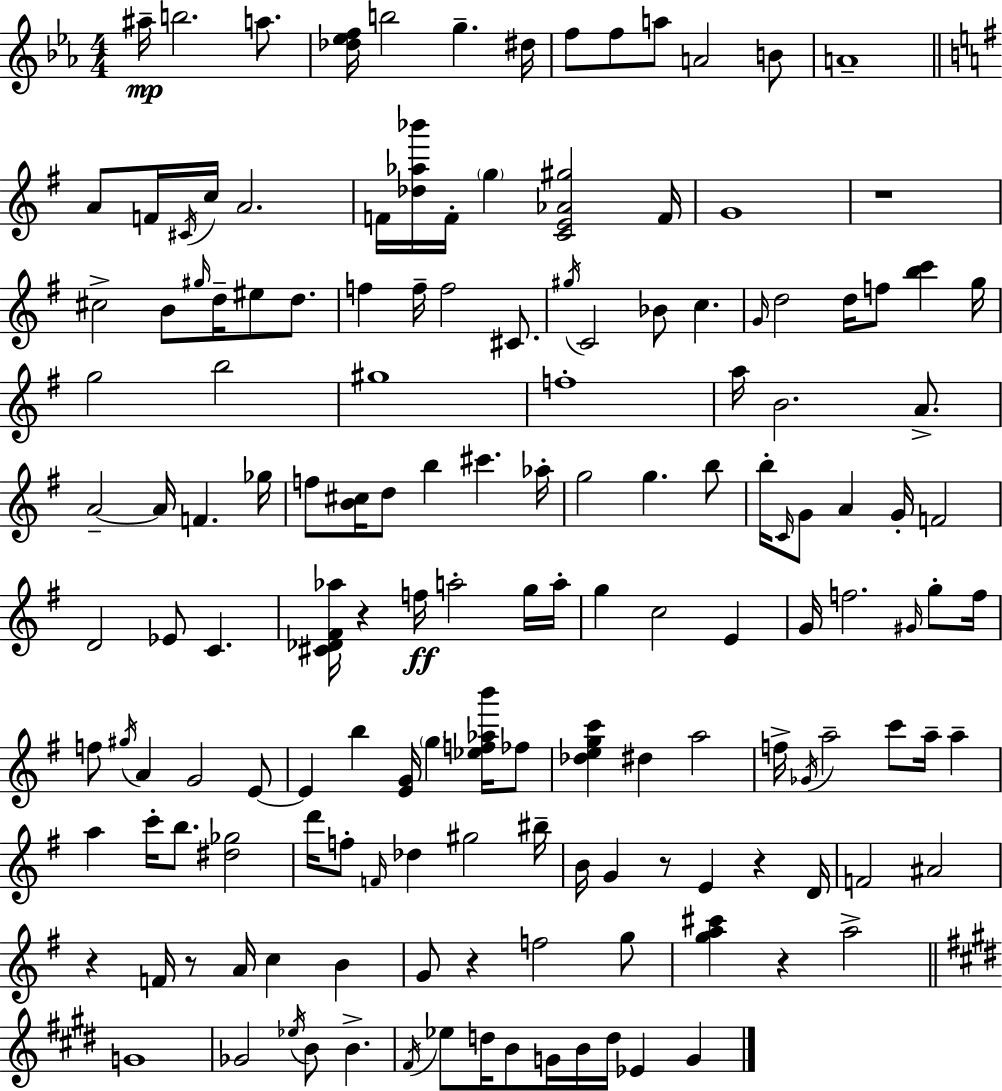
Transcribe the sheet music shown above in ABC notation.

X:1
T:
M:4/4
L:1/8
K:Eb
!mp!!tenuto!^a/2 =b6 =a3/2 | [_def]/2 =b4 !tenuto!g3 ^d/2 | f f =a =A4 =B | !tenuto!=A8 ||
K:Em
A =F/2 {/^C/2} =c/2 A6 | =F/2 [_d_a_b']/2 .=F/2 g2 [CE_A^g]4 =F/2 | G8 | z8 |
!accent!^c4 B {^g/2} !tenuto!d/2 ^e d3/2 | =f2 !tenuto!=f/2 =f4 ^C3/2 | {/^g/2} C4 _B c3 | {G/2} d4 d/2 =f [bc']2 g/2 |
g4 b4 | ^g8 | .=f8 | a/2 B6 !accent!A3/2 |
!tenuto!A4- A/2 =F3 _g/2 | =f [B^c]/2 d b2 ^c'3 ._a/2 | g4 g3 b | .b/2 {C/2} G A2 .G/2 =F4 |
D4 _E C3 | [^C_DF_a]/2 z2 !ff!=f/2 .=a4 g/2 .=a/2 | g2 c4 E2 | G/2 =f6 {^G/2} .=g =f/2 |
=f {/^g/2} A2 =G4 E- | E2 b2 [EG]/2 g2 [_e=f_ab']/2 _f | [_degc']2 ^d2 a4 | !accent!=f/2 {/_G/2} !tenuto!a4 c' !tenuto!a/2 !tenuto!a2 |
a2 .c'/2 b3/2 [^d_g]4 | d'/2 .=f {=F/2} _d2 ^g4 !tenuto!^b/2 | B/2 G2 z E2 z2 D/2 | =F4 ^A4 |
z2 =F/2 z A/2 c2 B2 | G z2 =f4 g | [ga^c']2 z2 !accent!a4 ||
K:E
=G8 | _G4 {/_e/2} B !accent!B3 | {/F/2} _e =d/2 B =G/2 B/2 =d/2 _E2 =G2 |]